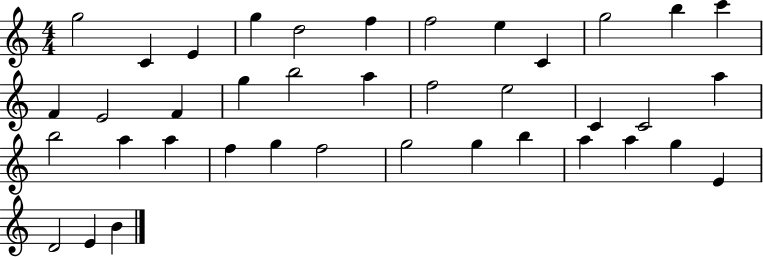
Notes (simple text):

G5/h C4/q E4/q G5/q D5/h F5/q F5/h E5/q C4/q G5/h B5/q C6/q F4/q E4/h F4/q G5/q B5/h A5/q F5/h E5/h C4/q C4/h A5/q B5/h A5/q A5/q F5/q G5/q F5/h G5/h G5/q B5/q A5/q A5/q G5/q E4/q D4/h E4/q B4/q